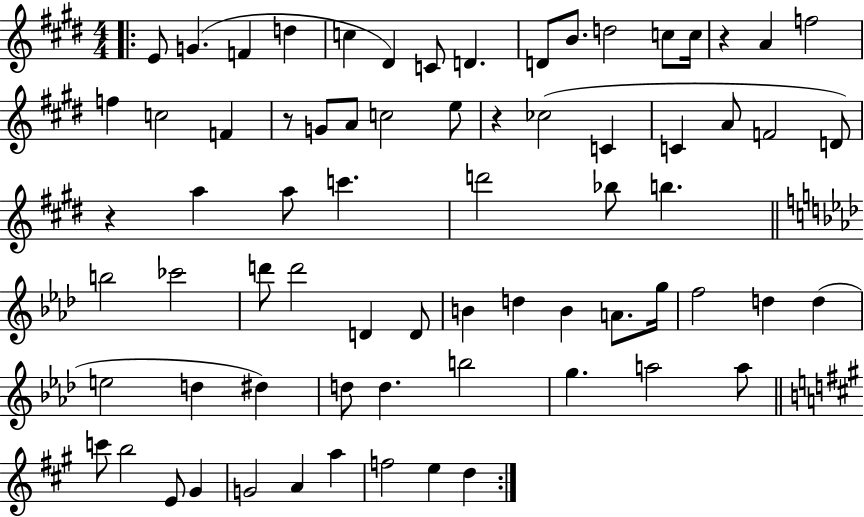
E4/e G4/q. F4/q D5/q C5/q D#4/q C4/e D4/q. D4/e B4/e. D5/h C5/e C5/s R/q A4/q F5/h F5/q C5/h F4/q R/e G4/e A4/e C5/h E5/e R/q Cb5/h C4/q C4/q A4/e F4/h D4/e R/q A5/q A5/e C6/q. D6/h Bb5/e B5/q. B5/h Cb6/h D6/e D6/h D4/q D4/e B4/q D5/q B4/q A4/e. G5/s F5/h D5/q D5/q E5/h D5/q D#5/q D5/e D5/q. B5/h G5/q. A5/h A5/e C6/e B5/h E4/e G#4/q G4/h A4/q A5/q F5/h E5/q D5/q